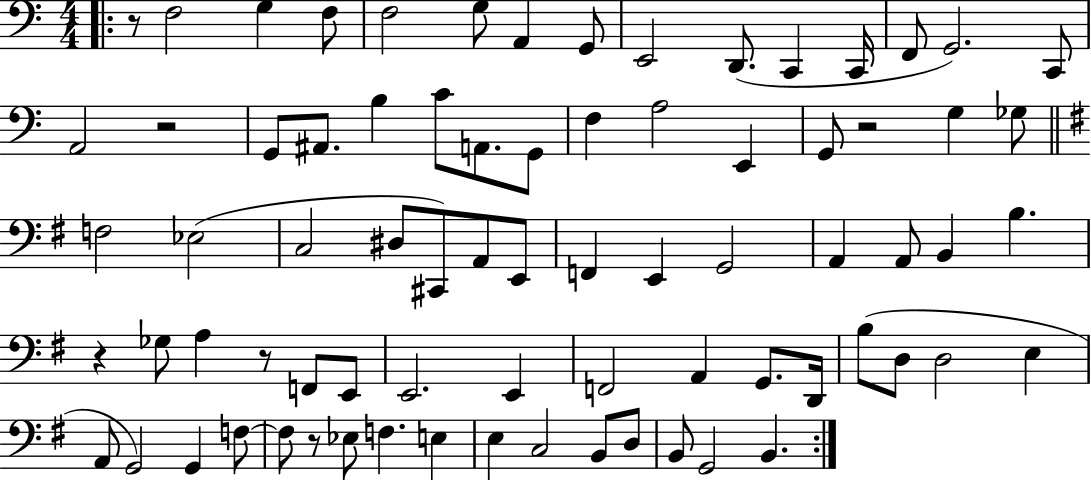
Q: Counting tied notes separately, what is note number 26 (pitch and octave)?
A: G3